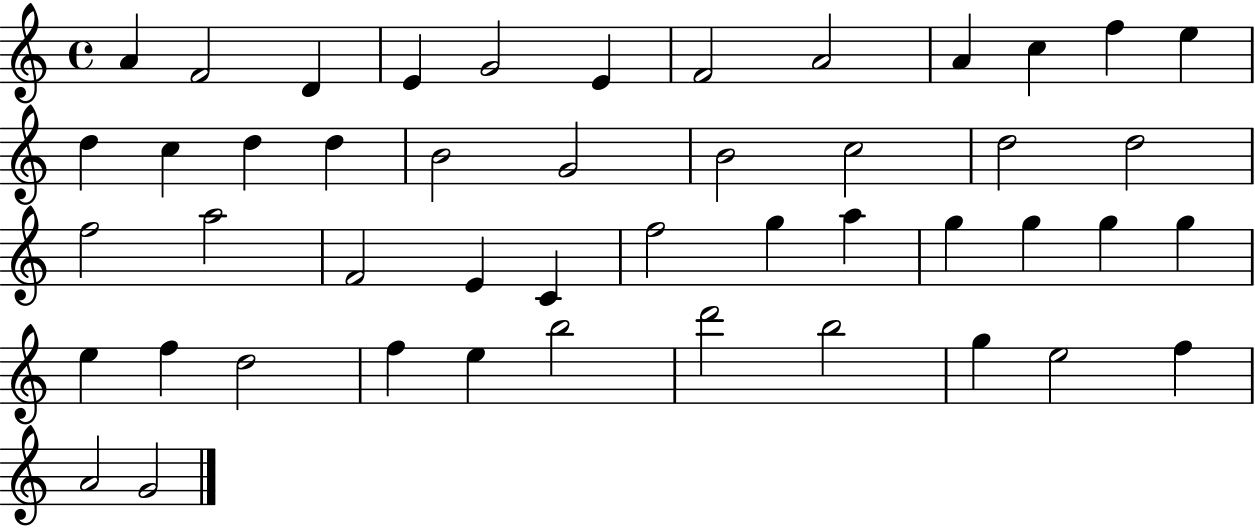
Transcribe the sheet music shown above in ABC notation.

X:1
T:
M:C
L:1/8
K:C
A2 F4 D2 | E2 G4 E2 | F4 A4 | A2 c2 f2 e2 |
d2 c2 d2 d2 | B4 G4 | B4 c4 | d4 d4 |
f4 a4 | F4 E2 C2 | f4 g2 a2 | g2 g2 g2 g2 |
e2 f2 d4 | f2 e2 b4 | d'4 b4 | g2 e4 f2 |
A4 G4 |]